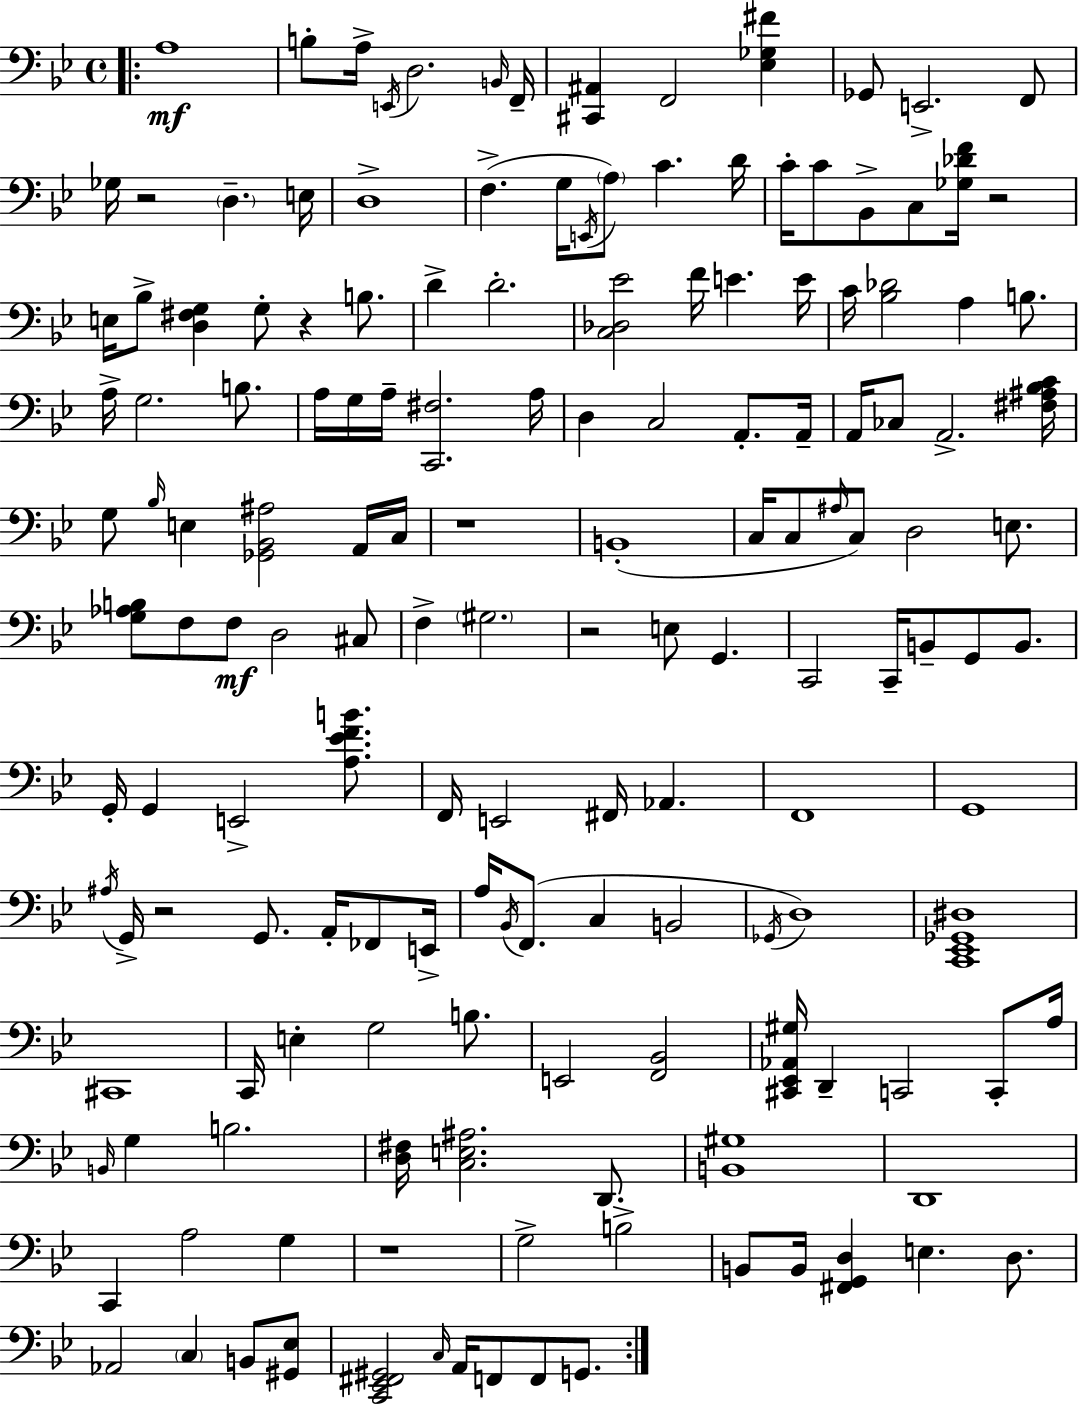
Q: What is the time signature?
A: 4/4